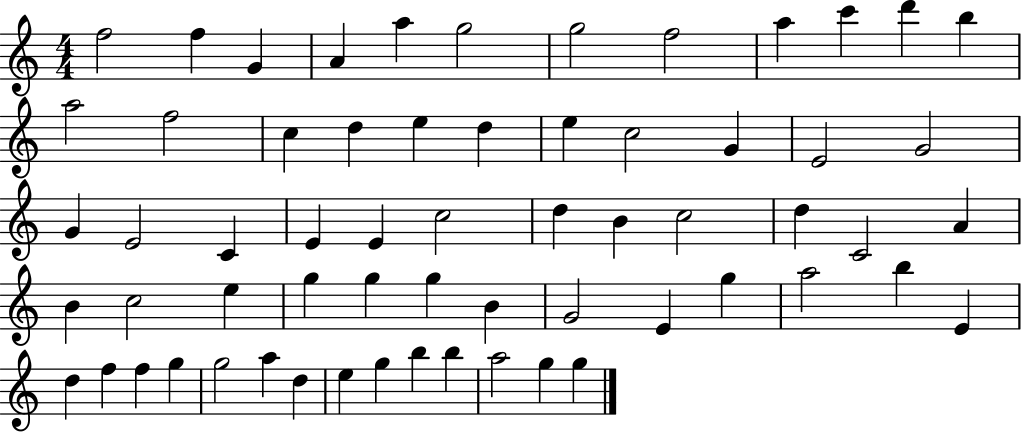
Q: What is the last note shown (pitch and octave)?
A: G5